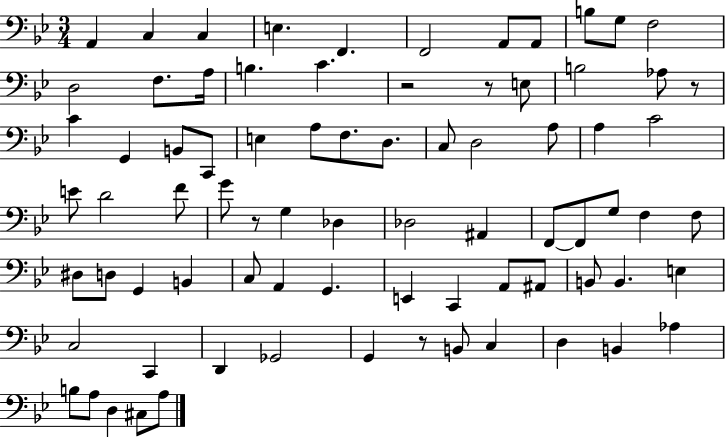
X:1
T:
M:3/4
L:1/8
K:Bb clef=bass
A,,2 C,2 C,2 | =E,3 F,,3 | F,,4 A,, A,, | =B, G, F,4 |
D,4 F,3/2 A,/2 | =B,3 C3 | z4 z =E, | =B,4 _A, z |
C2 G,,2 =B,, C,, | =E,2 A, F,3/2 D,3/2 | C, D,4 A, | A,2 C4 |
=E D4 F | G z G,2 _D,2 | _D,4 ^A,,2 | F,,- F,, G, F,2 F, |
^D, =D, G,,2 =B,,2 | C, A,,2 G,,3 | =E,,2 C,,2 A,, ^A,, | =B,, =B,,3 =E,2 |
C,4 C,,2 | D,,2 _G,,4 | G,,2 z =B,, C,2 | D,2 =B,,2 _A,2 |
=B, A, D,2 ^C, A, |]